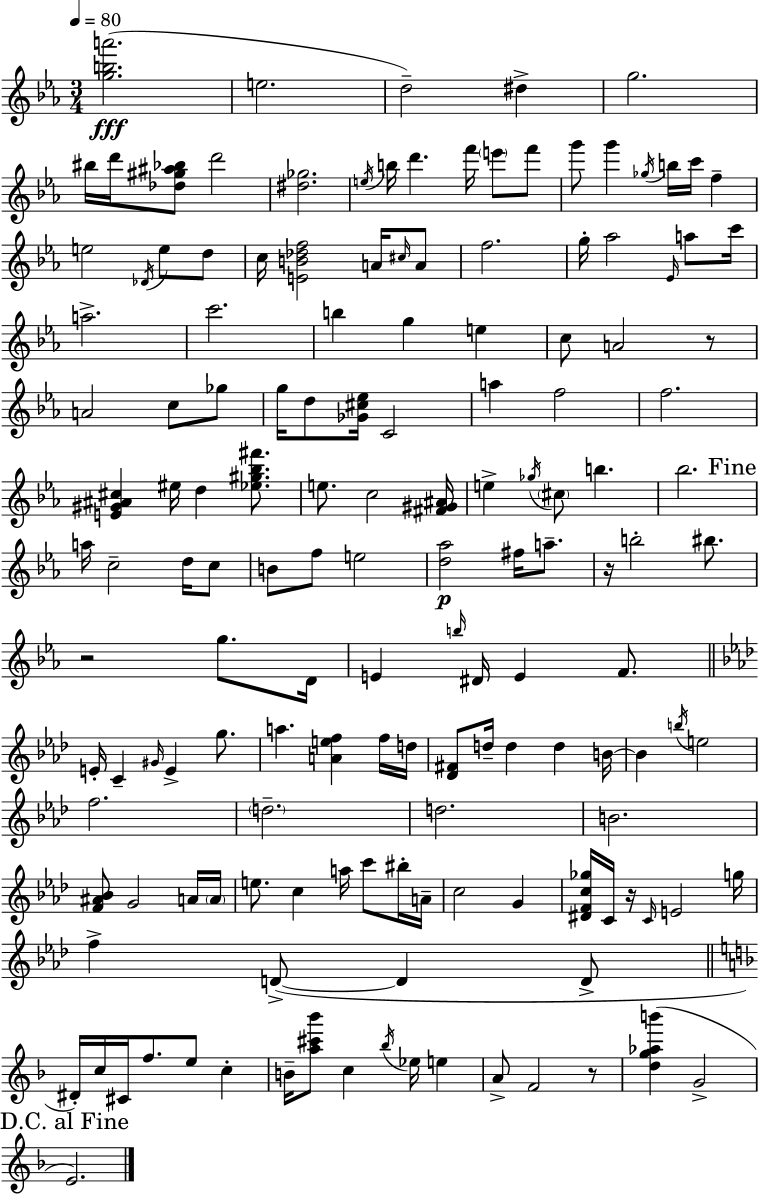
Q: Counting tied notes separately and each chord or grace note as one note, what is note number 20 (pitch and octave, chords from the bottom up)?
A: B5